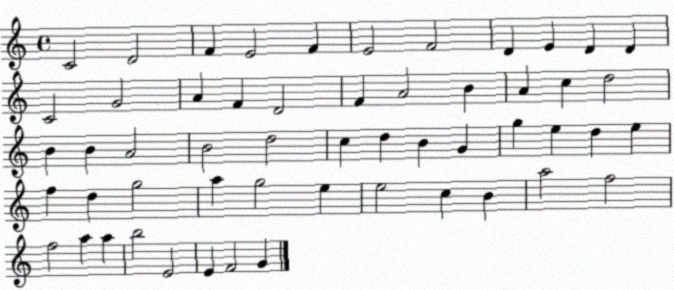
X:1
T:
M:C
L:1/8
K:C
C4 D4 | F2 E4 F2 | E4 F4 | D2 E2 D2 D2 |
C4 G4 | A2 F2 D4 | F2 A4 B2 | A2 c2 d4 |
B2 B2 A4 | B4 d4 | c2 d2 B2 G2 | g2 e2 d2 e2 |
f2 d2 g4 | a2 g4 e2 | e4 c2 B2 | a4 f4 |
f4 a2 a2 | b4 E4 | E2 F4 G2 |]